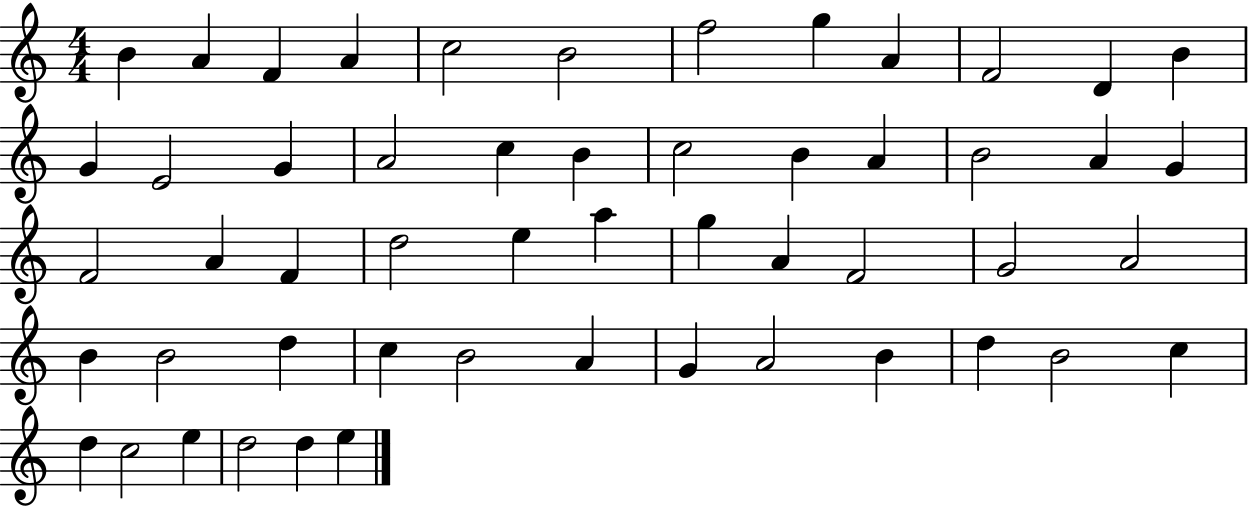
B4/q A4/q F4/q A4/q C5/h B4/h F5/h G5/q A4/q F4/h D4/q B4/q G4/q E4/h G4/q A4/h C5/q B4/q C5/h B4/q A4/q B4/h A4/q G4/q F4/h A4/q F4/q D5/h E5/q A5/q G5/q A4/q F4/h G4/h A4/h B4/q B4/h D5/q C5/q B4/h A4/q G4/q A4/h B4/q D5/q B4/h C5/q D5/q C5/h E5/q D5/h D5/q E5/q